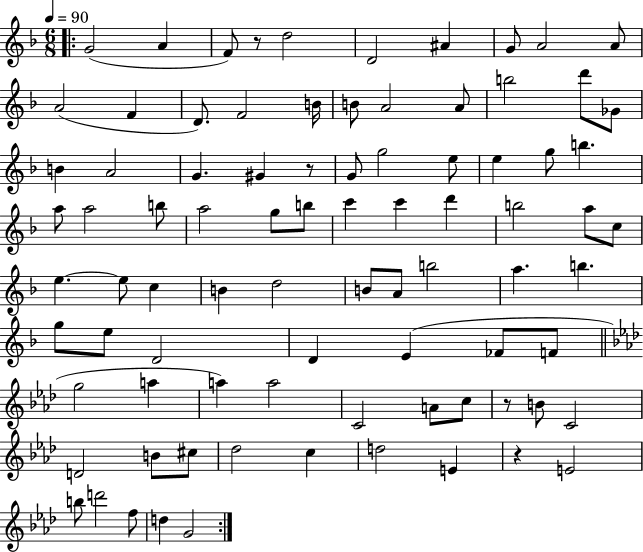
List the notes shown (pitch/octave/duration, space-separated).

G4/h A4/q F4/e R/e D5/h D4/h A#4/q G4/e A4/h A4/e A4/h F4/q D4/e. F4/h B4/s B4/e A4/h A4/e B5/h D6/e Gb4/e B4/q A4/h G4/q. G#4/q R/e G4/e G5/h E5/e E5/q G5/e B5/q. A5/e A5/h B5/e A5/h G5/e B5/e C6/q C6/q D6/q B5/h A5/e C5/e E5/q. E5/e C5/q B4/q D5/h B4/e A4/e B5/h A5/q. B5/q. G5/e E5/e D4/h D4/q E4/q Fb4/e F4/e G5/h A5/q A5/q A5/h C4/h A4/e C5/e R/e B4/e C4/h D4/h B4/e C#5/e Db5/h C5/q D5/h E4/q R/q E4/h B5/e D6/h F5/e D5/q G4/h